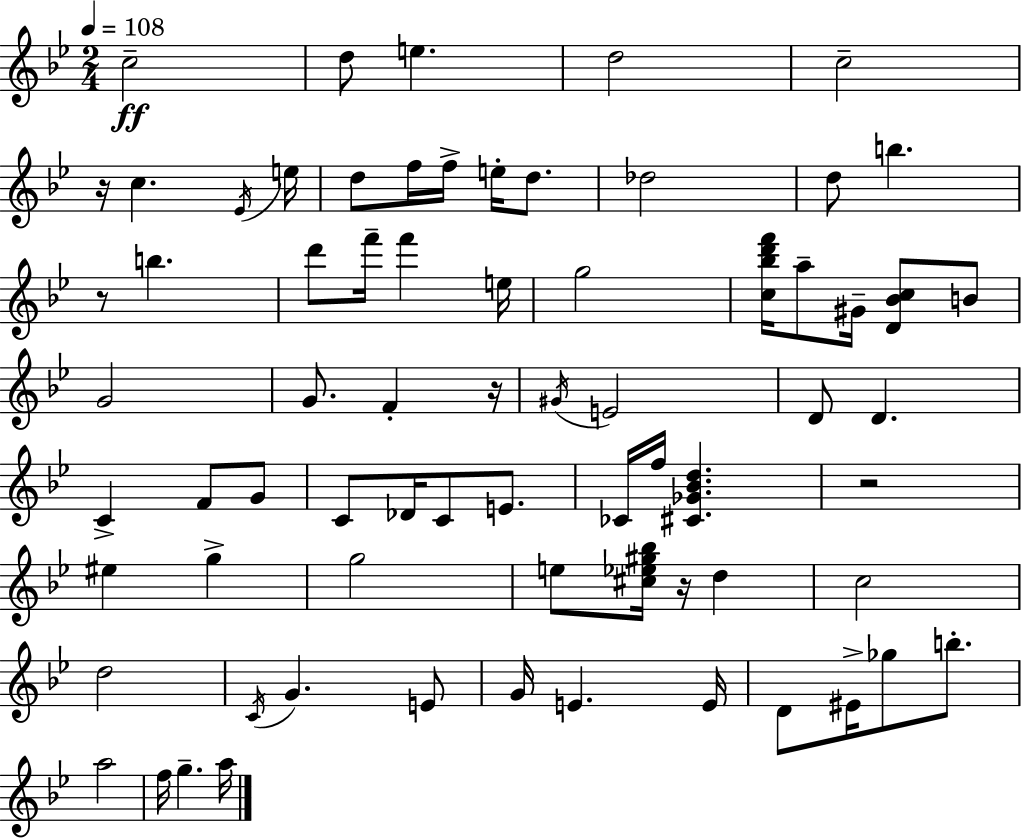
X:1
T:
M:2/4
L:1/8
Q:1/4=108
K:Gm
!ff!!tenuto!c4 | d =e3 | d4 | !tenuto!c4 |
z/2 c3 {/E/2} =e/2 | d f/2 !accent!f/2 .=e/2 d3/2 | _d4 | d =b3 |
z =b3 | d' !tenuto!f'/2 f'2 =e/2 | g4 | [cbd'f']/2 !tenuto!a !tenuto!^G/2 [DBc] =B |
G4 | G3/2 .F2 z/2 | {/^G/2} =E4 | D D3 |
!accent!C2 F G | C _D/2 C =E3/2 | _C/2 f/2 [^C_GBd]3 | z4 |
^e2 !accent!g2 | g4 | =e [^c_e^gb]/2 z/2 d2 | c4 |
d4 | {/C/2} G3 =E | G/2 =E3 =E/2 | D !accent!^E/2 _g .=b3/2 |
a4 | f/2 !tenuto!g3 a/2 |]